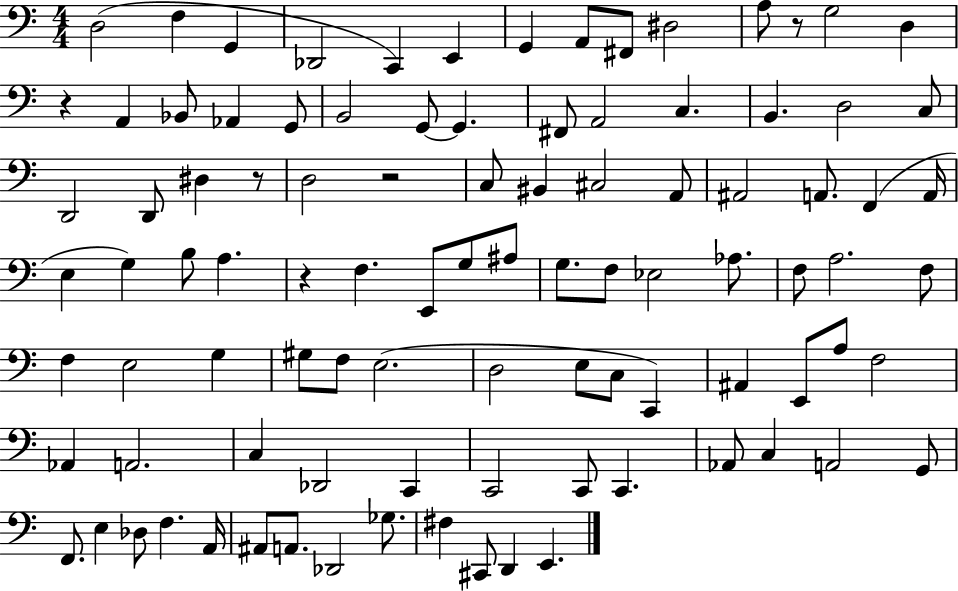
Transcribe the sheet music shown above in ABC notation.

X:1
T:
M:4/4
L:1/8
K:C clef=bass
(D,4 F,2 G,,2 | _D,,4 C,,2) E,,2 | G,,2 A,, ^F,, ^D,4 | A, z G,4 D,2 |
z2 A,,2 _B,, _A,,2 G,, | B,,4 G,,- G,,3 | ^F,, A,,4 C,3 | B,,3 D,4 C, |
D,,4 D,, ^D,2 z | D,4 z4 | C, ^B,,2 ^C,4 A,, | ^A,,4 =A,,3/2 (F,,2 =A,,/2 |
E,2 G,2) B, A,3 | z2 F,3 E,, G, ^A, | G,3/2 F, _E,4 _A,3/2 | F, A,6 F, |
F,2 E,4 G,2 | ^G, F, (E,6 | D,4 E, C, C,,2) | ^A,,2 E,, =A, F,4 |
_A,,2 =A,,6 | C,2 _D,,4 C,,2 | C,,4 C,, C,,3 | _A,, C,2 =A,,4 G,, |
F,,3/2 E,2 _D, F,3 A,,/2 | ^A,, =A,,3/2 _D,,4 _G,3/2 | ^F,2 ^C,, D,,2 E,,3 |]